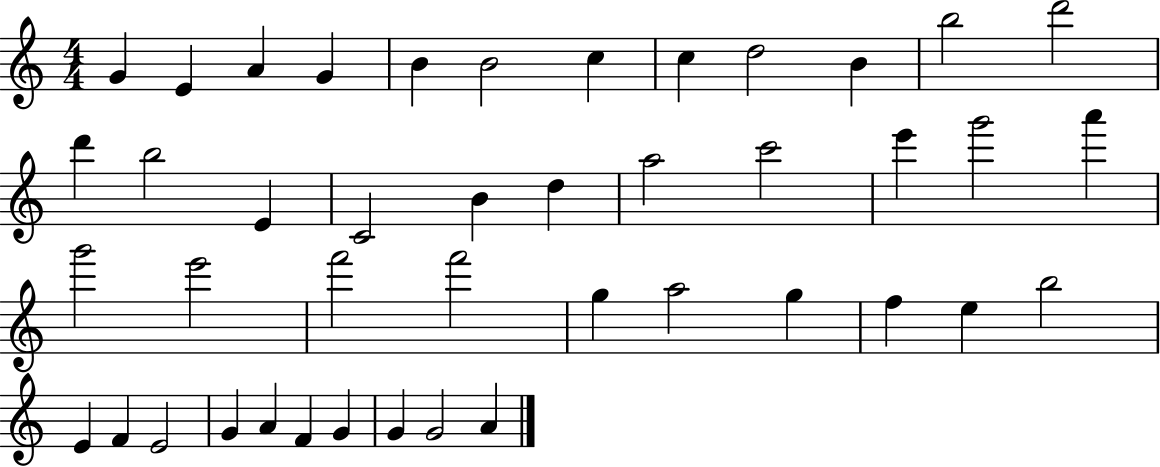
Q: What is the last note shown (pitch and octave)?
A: A4